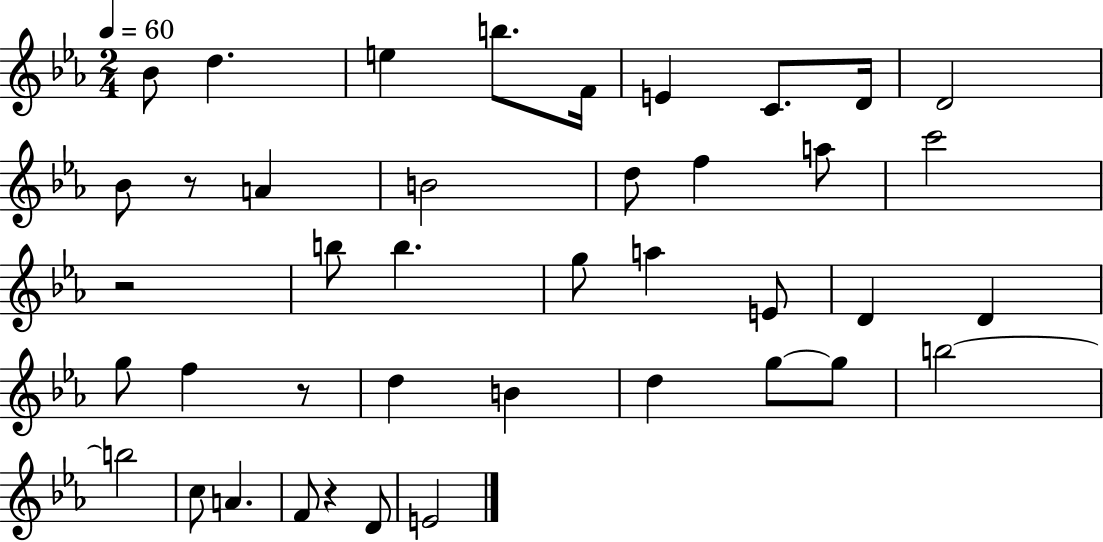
X:1
T:
M:2/4
L:1/8
Q:1/4=60
K:Eb
B d3 | =e2 =b3/2 F/2 | =E2 C3/2 D/2 | D4 |
B z =A2 | =B4 | d f2 =a | c'4 |
z4 | =b =b3 | g =a2 =E | D2 D2 |
g f2 z | d2 =B2 | d2 g- g | =b4- |
=b4 | c =A3 | F z2 D | =E4 |]